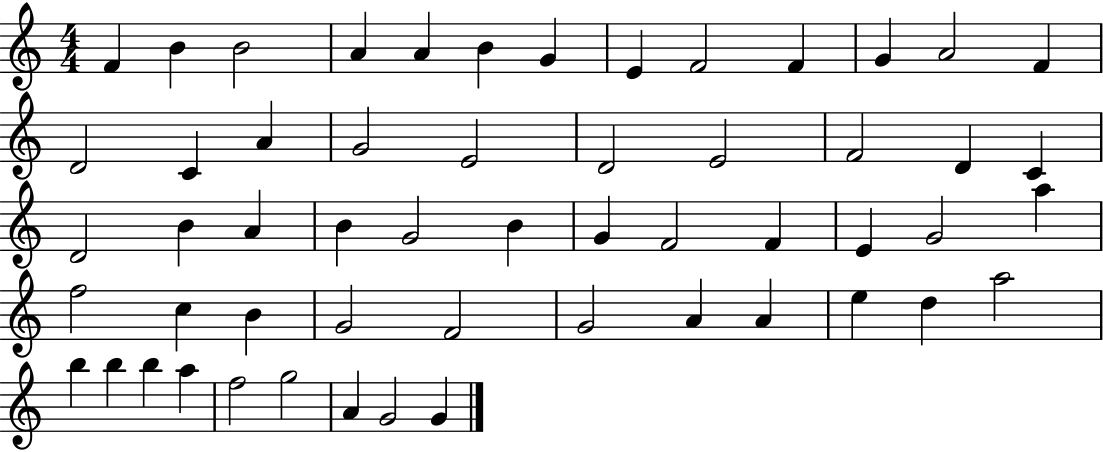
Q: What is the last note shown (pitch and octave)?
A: G4